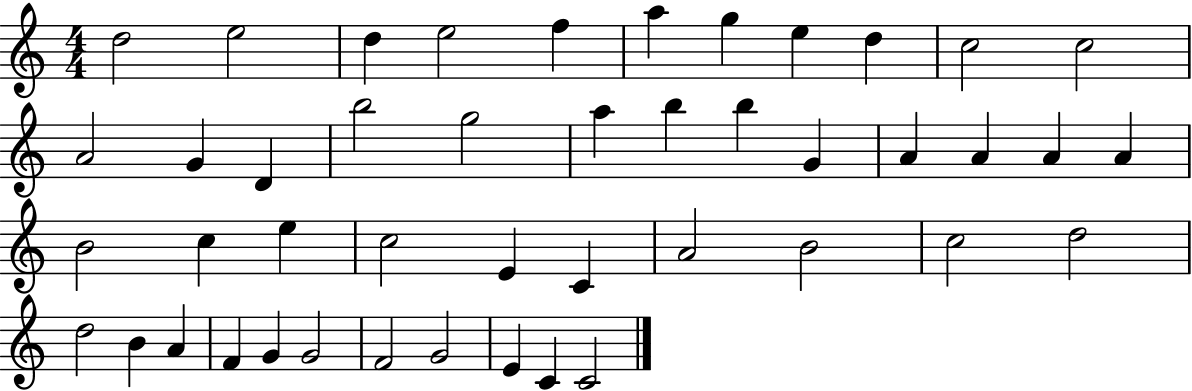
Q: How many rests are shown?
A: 0